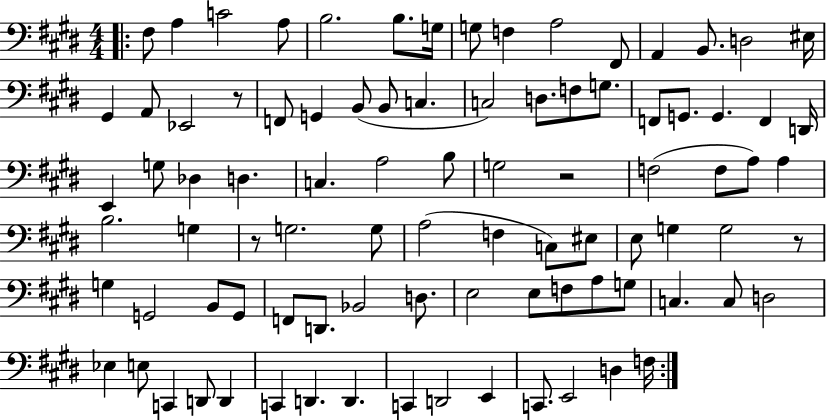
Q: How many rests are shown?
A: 4